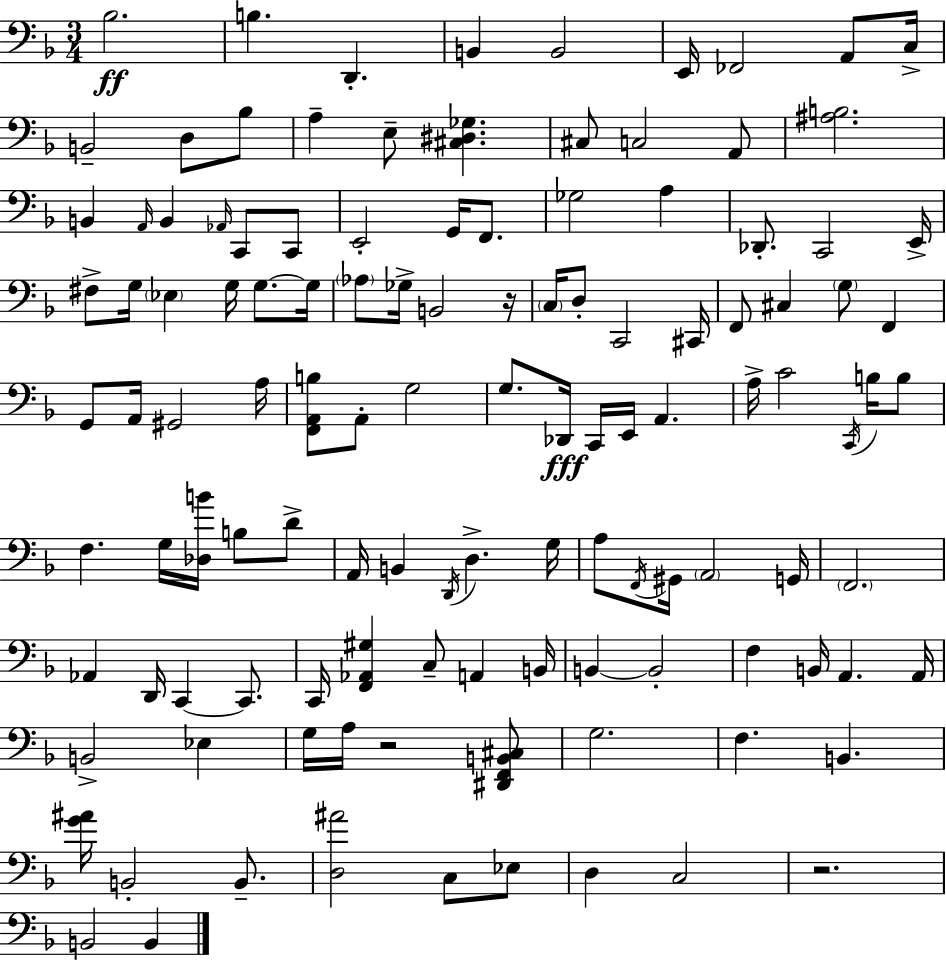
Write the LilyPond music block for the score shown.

{
  \clef bass
  \numericTimeSignature
  \time 3/4
  \key f \major
  bes2.\ff | b4. d,4.-. | b,4 b,2 | e,16 fes,2 a,8 c16-> | \break b,2-- d8 bes8 | a4-- e8-- <cis dis ges>4. | cis8 c2 a,8 | <ais b>2. | \break b,4 \grace { a,16 } b,4 \grace { aes,16 } c,8 c,8 | e,2-. g,16 f,8. | ges2 a4 | des,8.-. c,2 e,16-> | \break fis8-> g16 \parenthesize ees4 g16 g8.~ g16 | \parenthesize aes8 ges16-> b,2 r16 | \parenthesize c16 d8-. c,2 cis,16 | f,8 cis4 \parenthesize g8 f,4 | \break g,8 a,16 gis,2 a16 | <f, a, b>8 a,8-. g2 | g8. des,16\fff c,16 e,16 a,4. | a16-> c'2 \acciaccatura { c,16 } b16 b8 | \break f4. g16 <des b'>16 b8 d'8-> | a,16 b,4 \acciaccatura { d,16 } d4.-> g16 | a8 \acciaccatura { f,16 } gis,16 \parenthesize a,2 g,16 | \parenthesize f,2. | \break aes,4 d,16 c,4~ c,8. | c,16 <f, aes, gis>4 c8-- a,4 b,16 | b,4~ b,2-. | f4 b,16 a,4. a,16 | \break b,2-> ees4 | g16 a16 r2 <dis, f, b, cis>8 | g2. | f4. b,4. | \break <g' ais'>16 b,2-. b,8.-- | <d ais'>2 c8 ees8 | d4 c2 | r2. | \break b,2 b,4 | \bar "|."
}